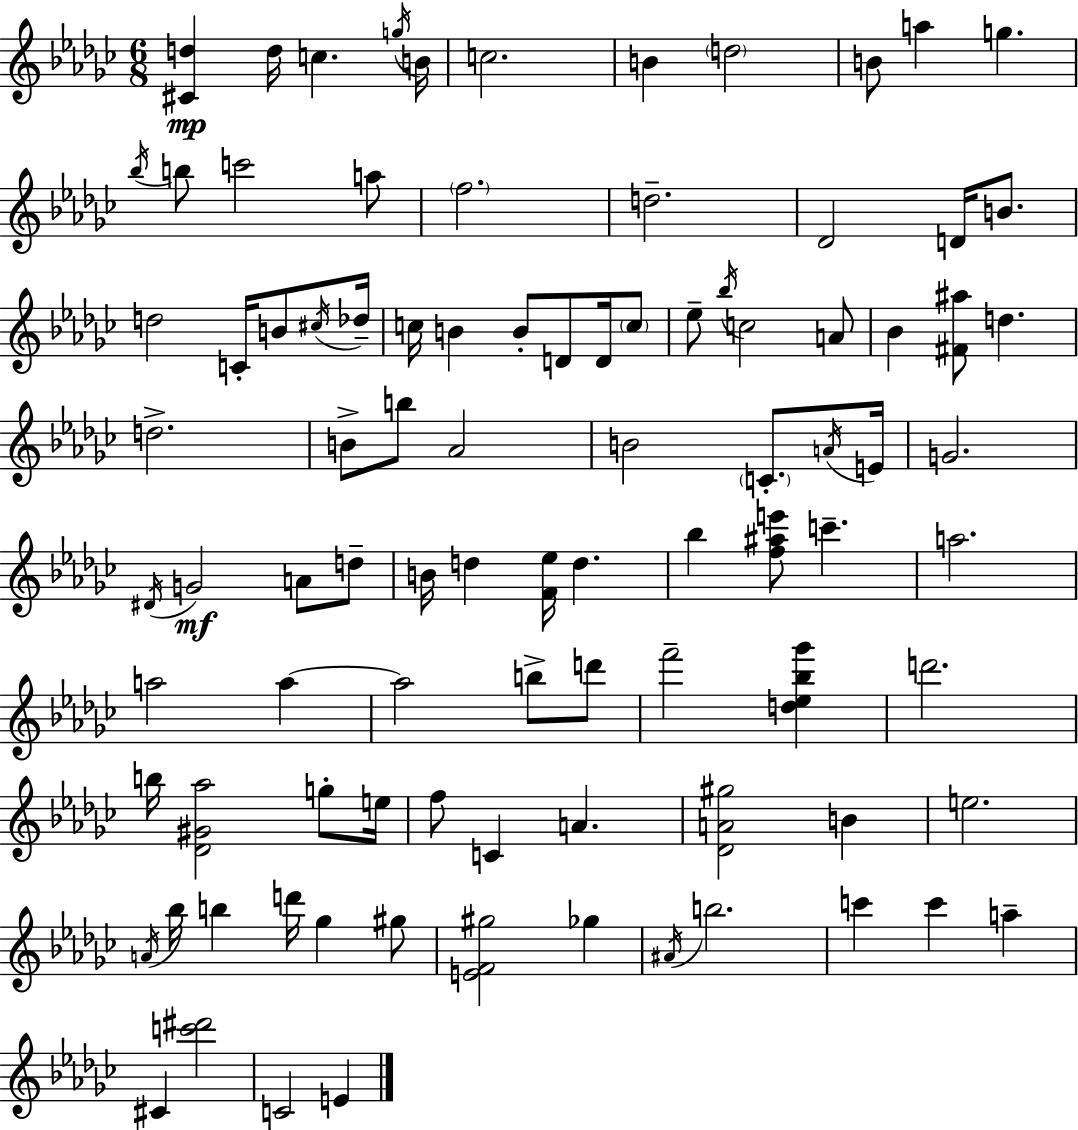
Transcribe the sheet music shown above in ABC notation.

X:1
T:
M:6/8
L:1/8
K:Ebm
!mp![^C=d]2 =d/2 =c3 {/=g/2} =B/2 | =c6 | =B2 =d4 | =B =a2 =g3 |
{/b/2} =b =c'4 =a | f6 | !tenuto!=d6 | D4 =D/2 =B3/2 |
=d4 .=C/2 =B {/^c/2} !tenuto!_d/2 | =c/2 =B2 .=B =D =D/2 =c | !tenuto!e {/b/2} =c4 =A | B2 [^F^a] =d3 |
!accent!=d6 | !accent!=B =b A4 | =B4 .=C3/2 {/=A/2} =E/2 | =G6 |
{/^D/2} !mf!=G4 =A !tenuto!=d | =B/2 =d2 [Fe]/2 =d3 | b2 [f^a=e'] !tenuto!=c'3 | =a6 |
=a4 =a2- | =a4 !accent!=b =d' | !tenuto!f'4 [=debg']2 | =d'6 |
=b/2 [D^Ga]4 .=g =e/2 | f =C2 =A3 | [D=A^g]4 =B2 | =e6 |
{/=A/2} b/2 =b2 =d'/2 g2 ^g | [=EF^g]4 _g2 | {/^A/2} =b6 | =c'2 =c'2 !tenuto!=a2 |
^C2 [=c'^d']4 | =C4 =E2 |]